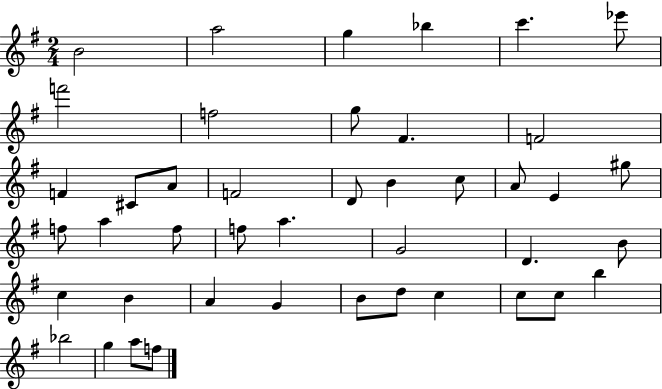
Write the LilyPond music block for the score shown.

{
  \clef treble
  \numericTimeSignature
  \time 2/4
  \key g \major
  b'2 | a''2 | g''4 bes''4 | c'''4. ees'''8 | \break f'''2 | f''2 | g''8 fis'4. | f'2 | \break f'4 cis'8 a'8 | f'2 | d'8 b'4 c''8 | a'8 e'4 gis''8 | \break f''8 a''4 f''8 | f''8 a''4. | g'2 | d'4. b'8 | \break c''4 b'4 | a'4 g'4 | b'8 d''8 c''4 | c''8 c''8 b''4 | \break bes''2 | g''4 a''8 f''8 | \bar "|."
}